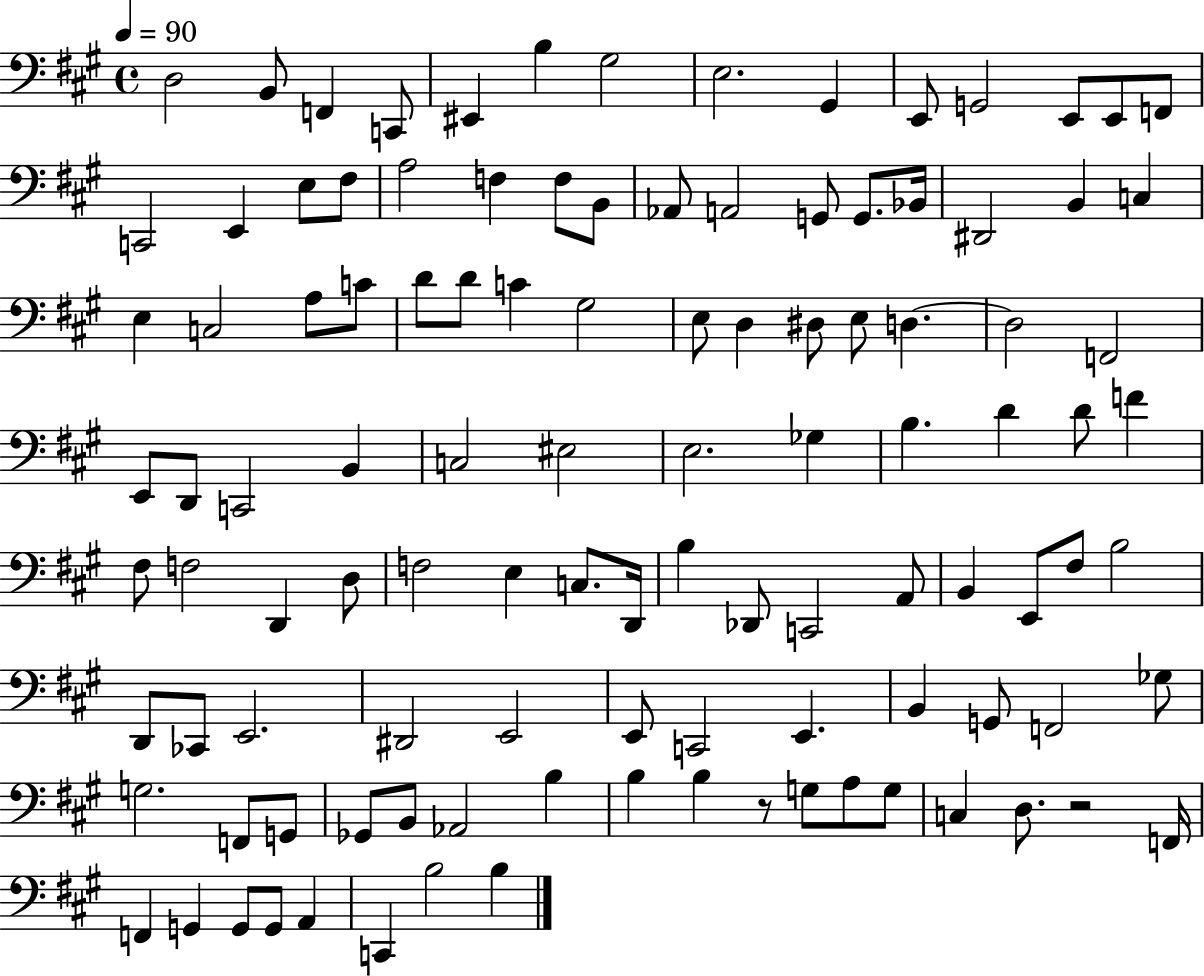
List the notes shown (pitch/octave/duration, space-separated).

D3/h B2/e F2/q C2/e E#2/q B3/q G#3/h E3/h. G#2/q E2/e G2/h E2/e E2/e F2/e C2/h E2/q E3/e F#3/e A3/h F3/q F3/e B2/e Ab2/e A2/h G2/e G2/e. Bb2/s D#2/h B2/q C3/q E3/q C3/h A3/e C4/e D4/e D4/e C4/q G#3/h E3/e D3/q D#3/e E3/e D3/q. D3/h F2/h E2/e D2/e C2/h B2/q C3/h E#3/h E3/h. Gb3/q B3/q. D4/q D4/e F4/q F#3/e F3/h D2/q D3/e F3/h E3/q C3/e. D2/s B3/q Db2/e C2/h A2/e B2/q E2/e F#3/e B3/h D2/e Cb2/e E2/h. D#2/h E2/h E2/e C2/h E2/q. B2/q G2/e F2/h Gb3/e G3/h. F2/e G2/e Gb2/e B2/e Ab2/h B3/q B3/q B3/q R/e G3/e A3/e G3/e C3/q D3/e. R/h F2/s F2/q G2/q G2/e G2/e A2/q C2/q B3/h B3/q